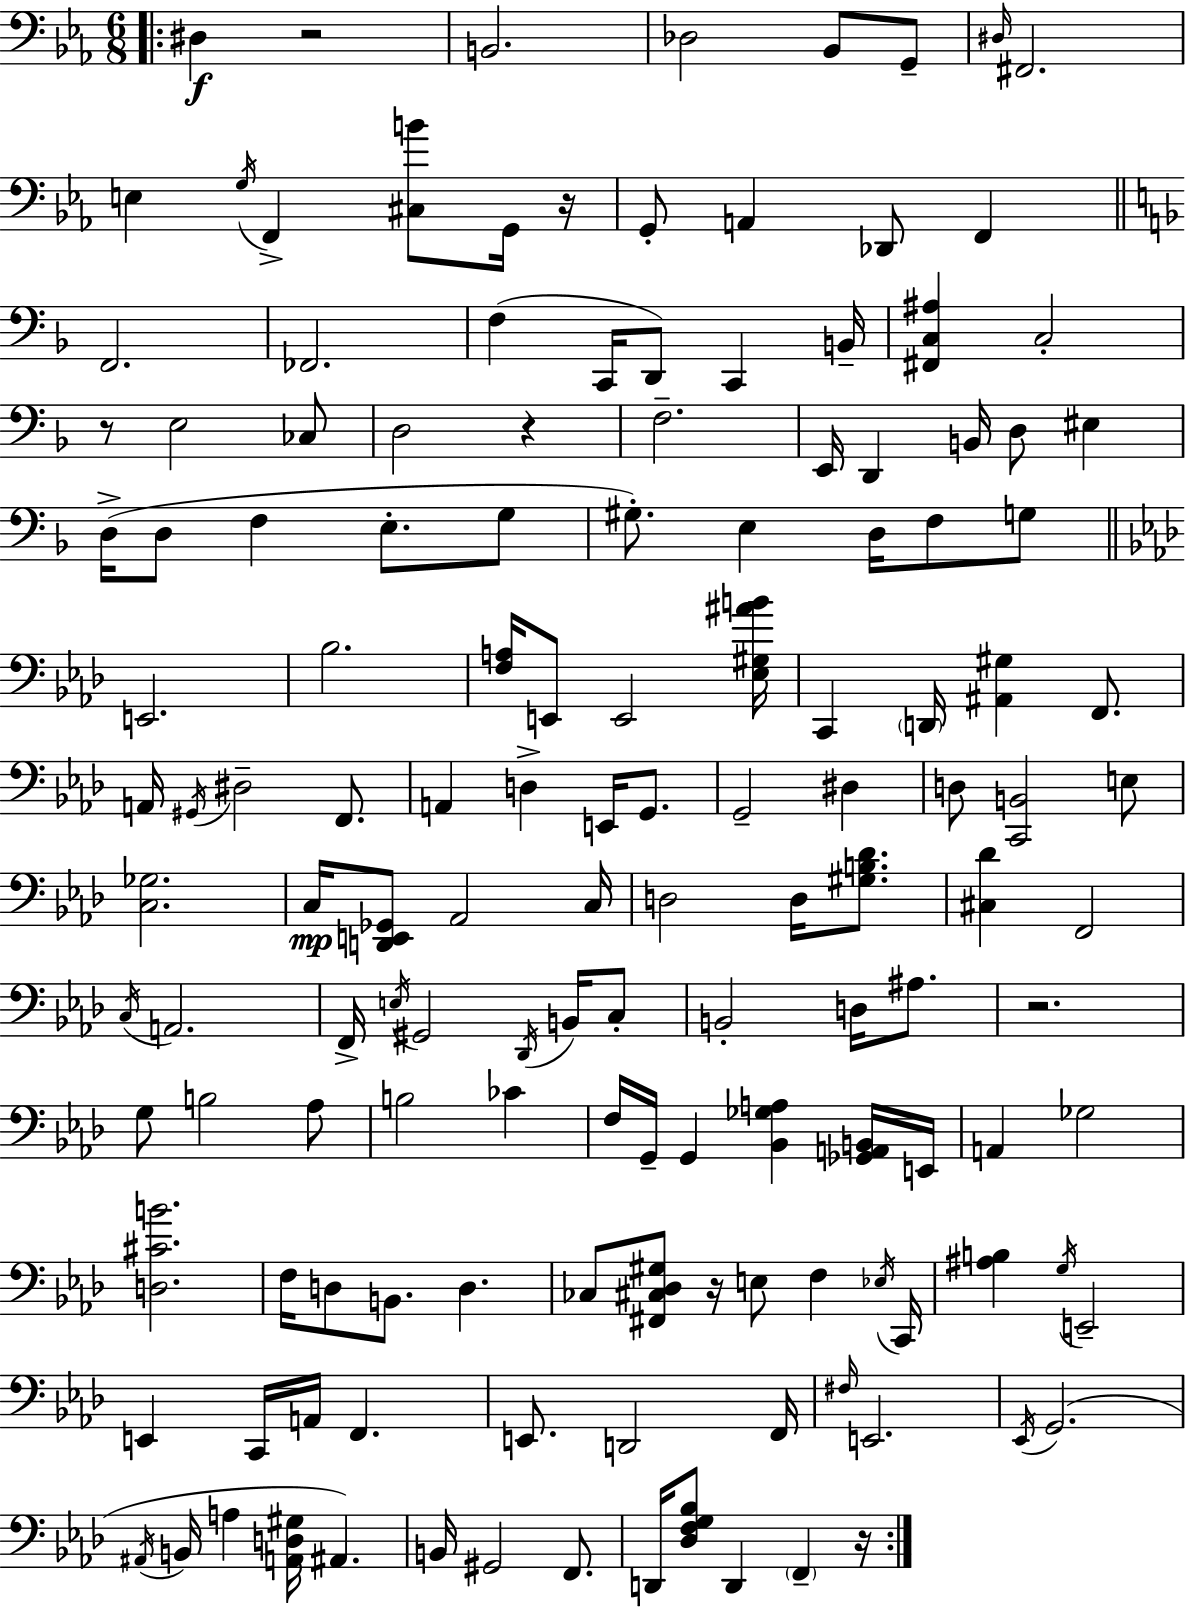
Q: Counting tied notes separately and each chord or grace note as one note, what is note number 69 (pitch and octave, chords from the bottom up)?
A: C3